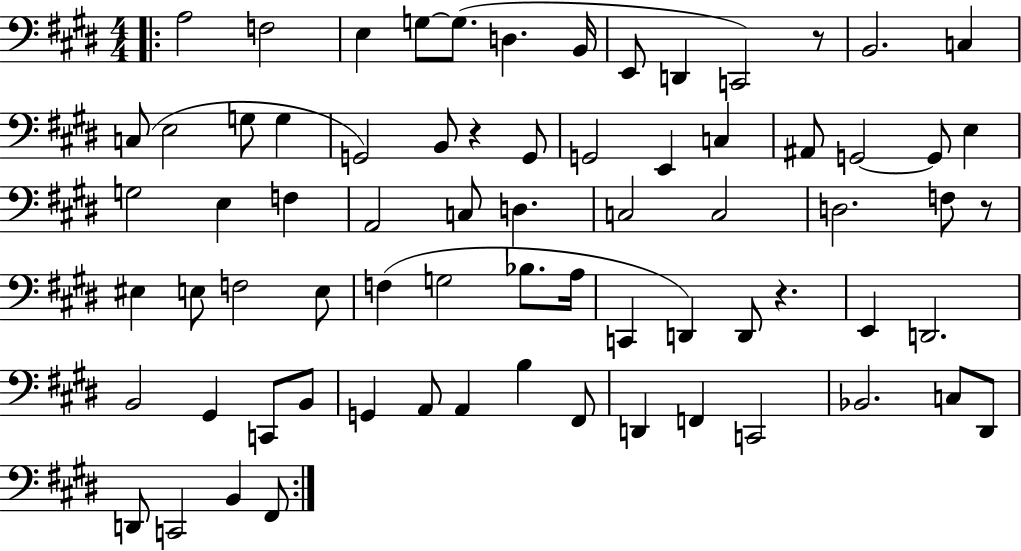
A3/h F3/h E3/q G3/e G3/e. D3/q. B2/s E2/e D2/q C2/h R/e B2/h. C3/q C3/e E3/h G3/e G3/q G2/h B2/e R/q G2/e G2/h E2/q C3/q A#2/e G2/h G2/e E3/q G3/h E3/q F3/q A2/h C3/e D3/q. C3/h C3/h D3/h. F3/e R/e E#3/q E3/e F3/h E3/e F3/q G3/h Bb3/e. A3/s C2/q D2/q D2/e R/q. E2/q D2/h. B2/h G#2/q C2/e B2/e G2/q A2/e A2/q B3/q F#2/e D2/q F2/q C2/h Bb2/h. C3/e D#2/e D2/e C2/h B2/q F#2/e